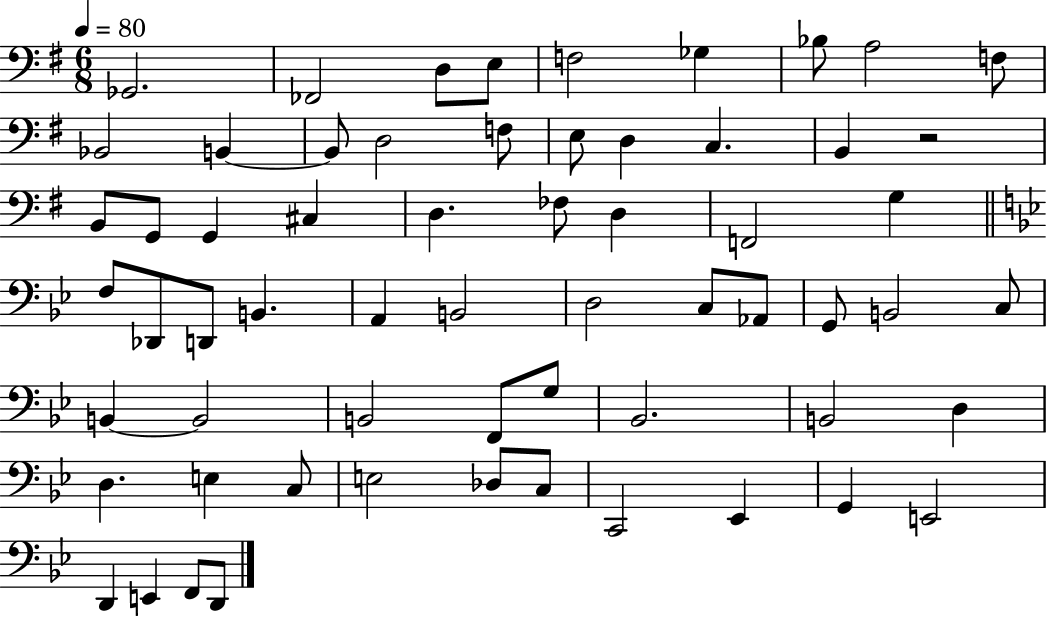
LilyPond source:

{
  \clef bass
  \numericTimeSignature
  \time 6/8
  \key g \major
  \tempo 4 = 80
  ges,2. | fes,2 d8 e8 | f2 ges4 | bes8 a2 f8 | \break bes,2 b,4~ | b,8 d2 f8 | e8 d4 c4. | b,4 r2 | \break b,8 g,8 g,4 cis4 | d4. fes8 d4 | f,2 g4 | \bar "||" \break \key bes \major f8 des,8 d,8 b,4. | a,4 b,2 | d2 c8 aes,8 | g,8 b,2 c8 | \break b,4~ b,2 | b,2 f,8 g8 | bes,2. | b,2 d4 | \break d4. e4 c8 | e2 des8 c8 | c,2 ees,4 | g,4 e,2 | \break d,4 e,4 f,8 d,8 | \bar "|."
}